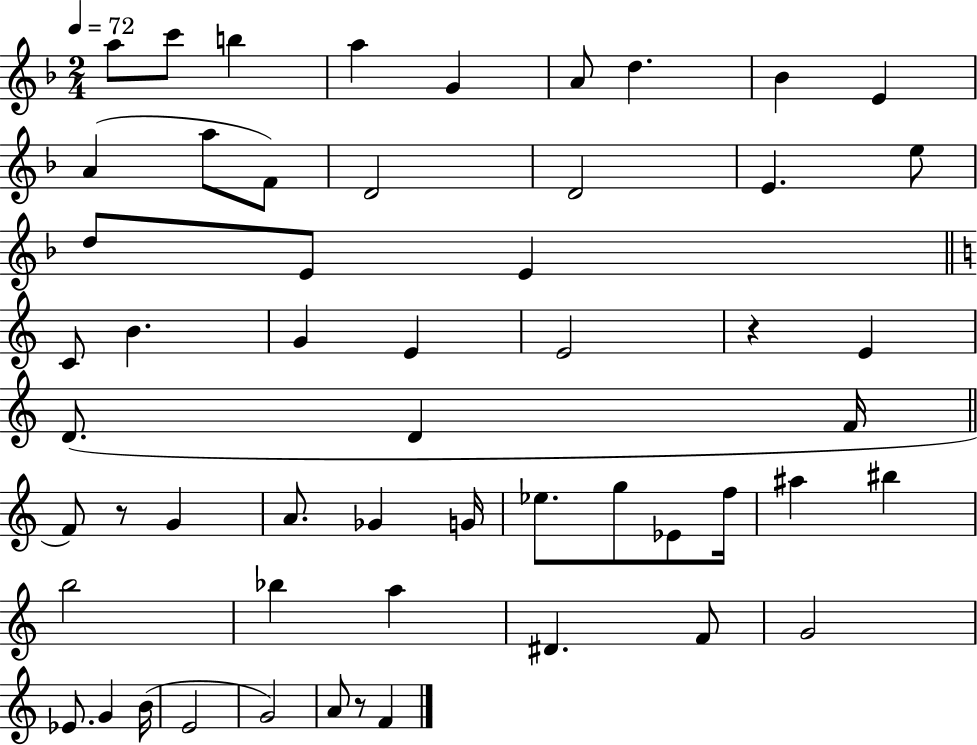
{
  \clef treble
  \numericTimeSignature
  \time 2/4
  \key f \major
  \tempo 4 = 72
  a''8 c'''8 b''4 | a''4 g'4 | a'8 d''4. | bes'4 e'4 | \break a'4( a''8 f'8) | d'2 | d'2 | e'4. e''8 | \break d''8 e'8 e'4 | \bar "||" \break \key c \major c'8 b'4. | g'4 e'4 | e'2 | r4 e'4 | \break d'8.( d'4 f'16 | \bar "||" \break \key c \major f'8) r8 g'4 | a'8. ges'4 g'16 | ees''8. g''8 ees'8 f''16 | ais''4 bis''4 | \break b''2 | bes''4 a''4 | dis'4. f'8 | g'2 | \break ees'8. g'4 b'16( | e'2 | g'2) | a'8 r8 f'4 | \break \bar "|."
}